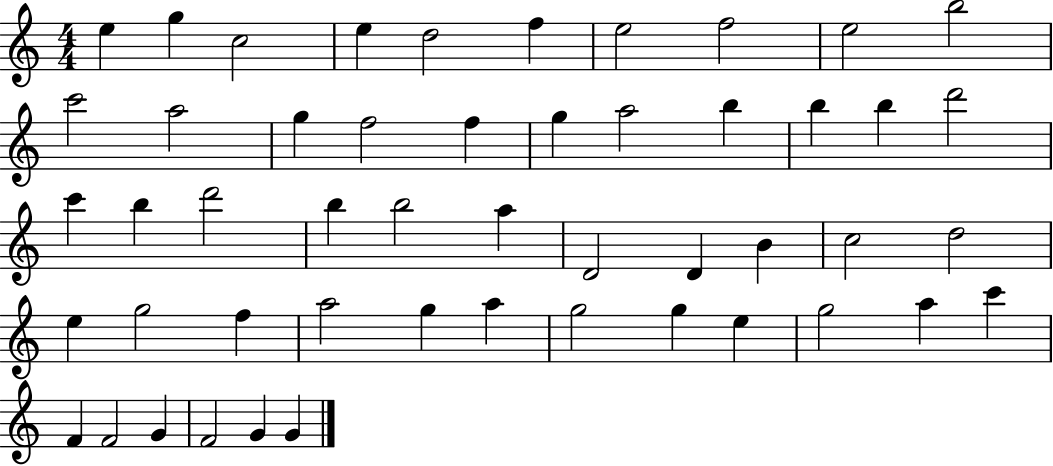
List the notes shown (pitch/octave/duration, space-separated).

E5/q G5/q C5/h E5/q D5/h F5/q E5/h F5/h E5/h B5/h C6/h A5/h G5/q F5/h F5/q G5/q A5/h B5/q B5/q B5/q D6/h C6/q B5/q D6/h B5/q B5/h A5/q D4/h D4/q B4/q C5/h D5/h E5/q G5/h F5/q A5/h G5/q A5/q G5/h G5/q E5/q G5/h A5/q C6/q F4/q F4/h G4/q F4/h G4/q G4/q